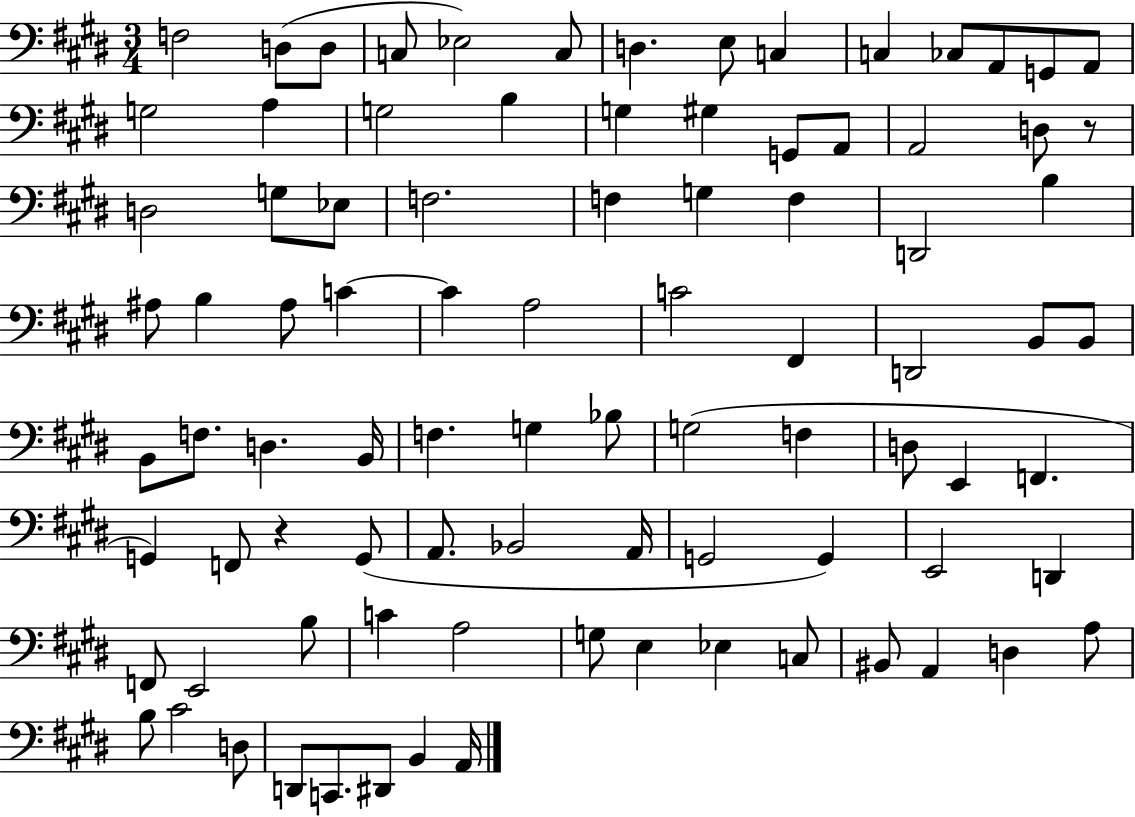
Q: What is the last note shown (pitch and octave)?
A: A2